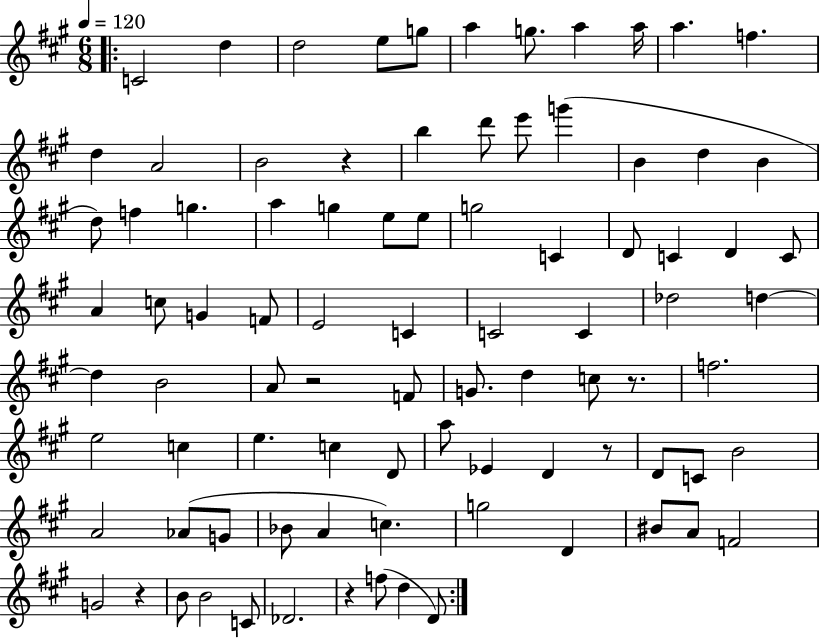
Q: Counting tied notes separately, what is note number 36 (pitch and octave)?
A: C5